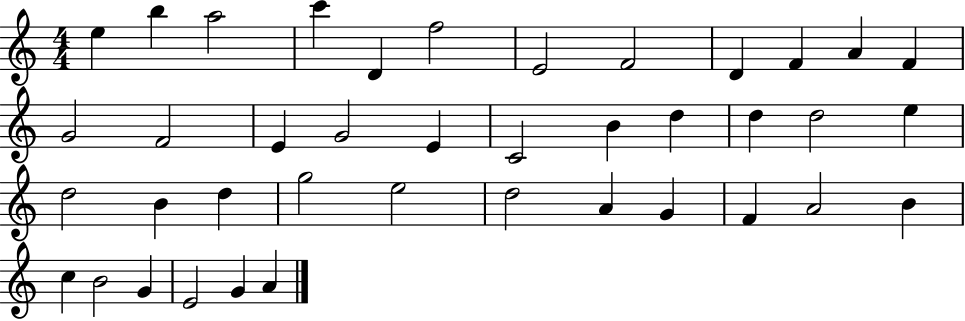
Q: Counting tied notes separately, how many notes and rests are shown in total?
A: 40